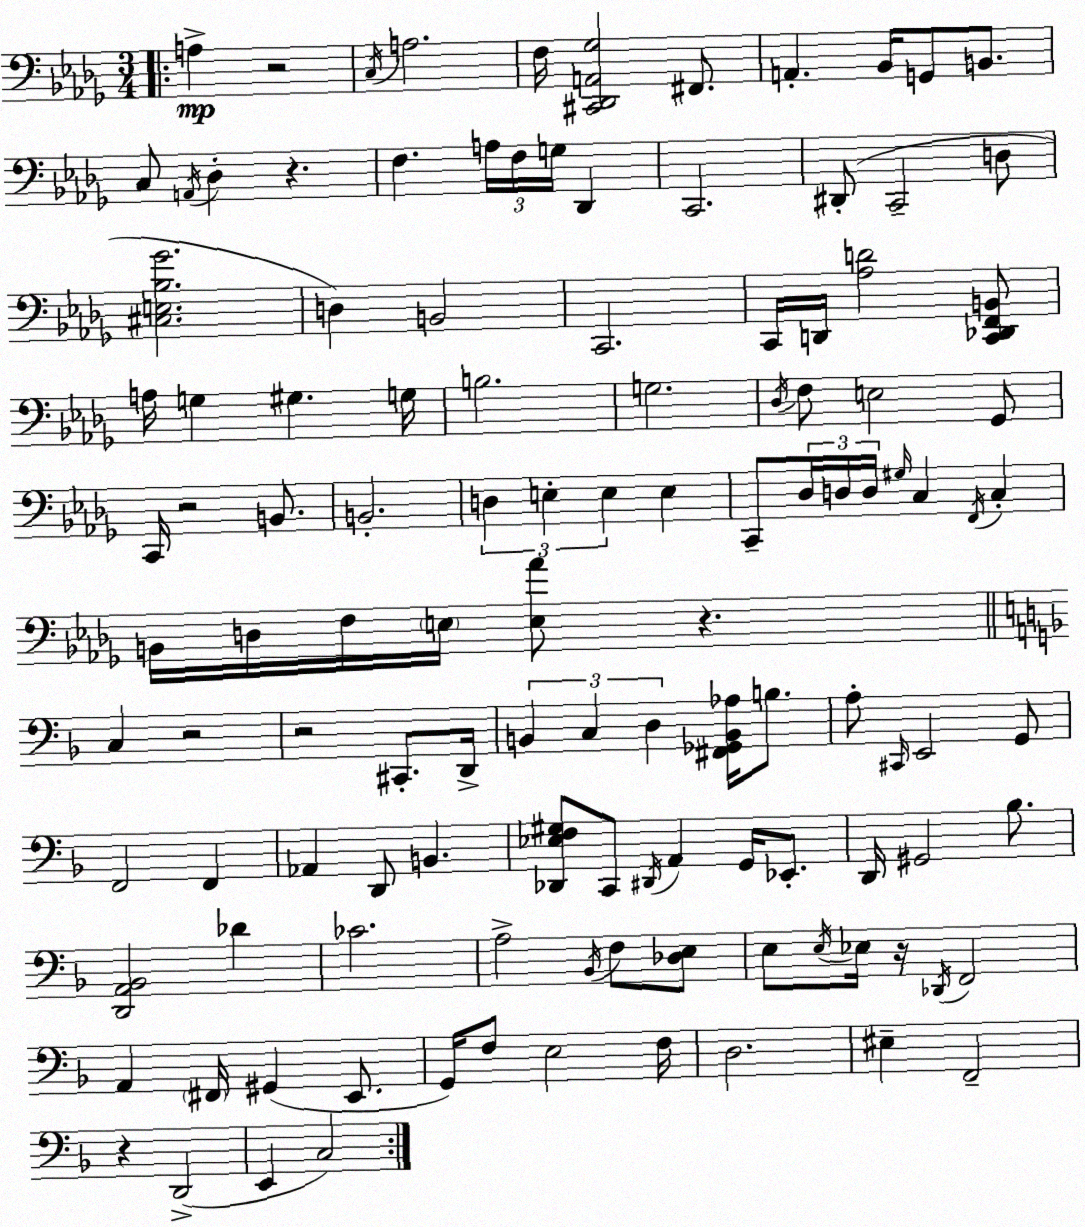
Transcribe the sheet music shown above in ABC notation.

X:1
T:
M:3/4
L:1/8
K:Bbm clef=bass
|: !mp!!accent!=A,2 z4 | {/C,/2} =A,6 | F,/2 [^C,,D,,=A,,G,]4 ^F,,3/2 | .=A,,3 B,,/2 =G,, =B,,3/2 |
C, {/=A,,/2} .D,2 z3 | F,3 (3=A,/2 F,/2 =G,/2 D,,2 | C,,6 | (.^D,, !tenuto!C,,4 =D, |
[^C,=E,B,G]6 | =D,2) =B,,4 | C,,6 | C,,/2 =D,,/2 [A,=D]4 [C,,_D,,F,,=B,,] |
=A,/2 =G,2 ^G,3 =G,/2 | =B,6 | =G,6 | {/D,/2} F, =E,4 G,, |
C,,/2 z4 =B,,3/2 | .=B,,6 | (3=D,2 .=E,2 =E,2 =E,2 | !tenuto!C,, (3D,/2 =D,/2 =D,/2 {^G,/2} C,2 {/F,,/2} .C,2 |
=B,,/2 =D,/2 F,/2 =E,/2 [=E,A] z3 ||
K:F clef=bass
C,2 z4 | z4 .^C,,3/2 !accent!D,,/2 | (3=B,,2 C,2 D,2 [^F,,_G,,=B,,_A,]/2 =B,3/2 | .A, {^C,,/2} E,,4 G,, |
F,,4 F,,2 | _A,,2 D,, =B,,3 | [_D,,_E,F,^G,] C,, {/^D,,/2} A,,2 =G,,/2 ._E,,3/2 | D,,/2 ^G,,4 B,3/2 |
[D,,A,,B,,]4 _D2 | _C6 | !accent!A,4 {/B,,/2} F, [_D,E,] | E, {/E,/2} _E,/2 z/2 {/_D,,/2} F,,4 |
A,,2 ^F,,/2 (^G,,2 E,,3/2 | G,,/2) F, E,4 F,/2 | D,6 | !tenuto!^E,2 !tenuto!F,,4 |
z2 (!accent!D,,4 | E,,2 C,4) :|